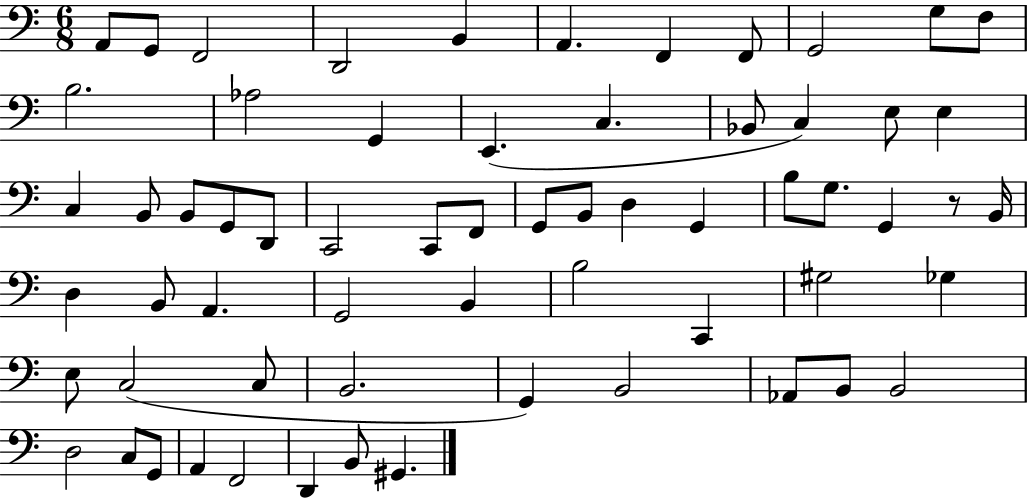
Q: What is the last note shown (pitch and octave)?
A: G#2